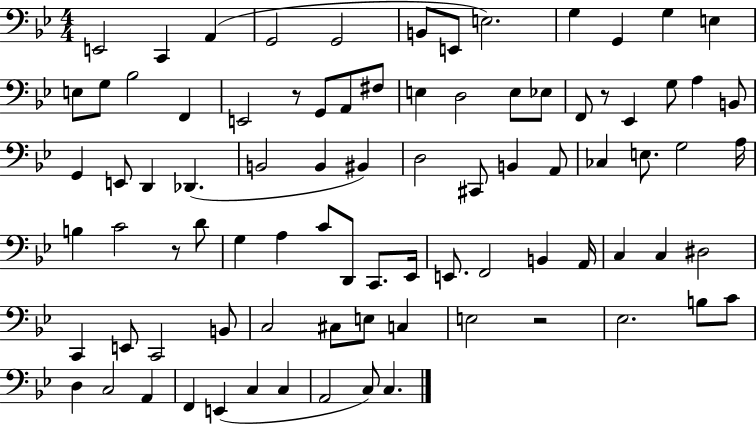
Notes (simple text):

E2/h C2/q A2/q G2/h G2/h B2/e E2/e E3/h. G3/q G2/q G3/q E3/q E3/e G3/e Bb3/h F2/q E2/h R/e G2/e A2/e F#3/e E3/q D3/h E3/e Eb3/e F2/e R/e Eb2/q G3/e A3/q B2/e G2/q E2/e D2/q Db2/q. B2/h B2/q B#2/q D3/h C#2/e B2/q A2/e Cb3/q E3/e. G3/h A3/s B3/q C4/h R/e D4/e G3/q A3/q C4/e D2/e C2/e. Eb2/s E2/e. F2/h B2/q A2/s C3/q C3/q D#3/h C2/q E2/e C2/h B2/e C3/h C#3/e E3/e C3/q E3/h R/h Eb3/h. B3/e C4/e D3/q C3/h A2/q F2/q E2/q C3/q C3/q A2/h C3/e C3/q.